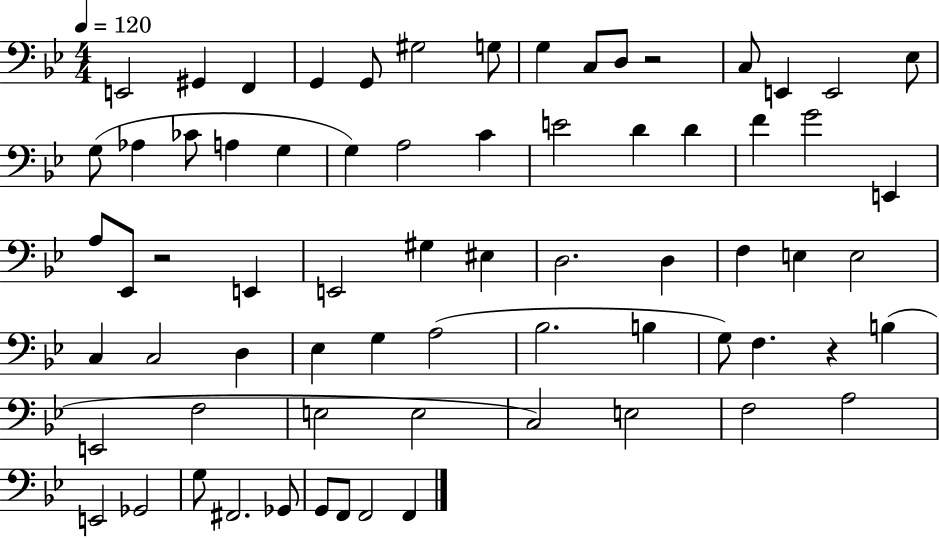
E2/h G#2/q F2/q G2/q G2/e G#3/h G3/e G3/q C3/e D3/e R/h C3/e E2/q E2/h Eb3/e G3/e Ab3/q Cb4/e A3/q G3/q G3/q A3/h C4/q E4/h D4/q D4/q F4/q G4/h E2/q A3/e Eb2/e R/h E2/q E2/h G#3/q E#3/q D3/h. D3/q F3/q E3/q E3/h C3/q C3/h D3/q Eb3/q G3/q A3/h Bb3/h. B3/q G3/e F3/q. R/q B3/q E2/h F3/h E3/h E3/h C3/h E3/h F3/h A3/h E2/h Gb2/h G3/e F#2/h. Gb2/e G2/e F2/e F2/h F2/q